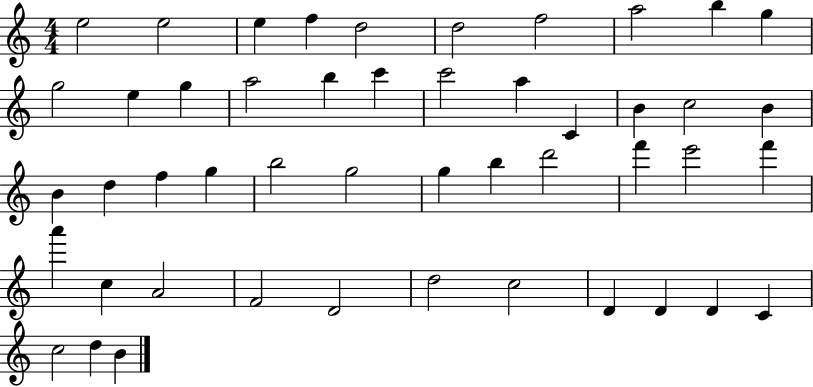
E5/h E5/h E5/q F5/q D5/h D5/h F5/h A5/h B5/q G5/q G5/h E5/q G5/q A5/h B5/q C6/q C6/h A5/q C4/q B4/q C5/h B4/q B4/q D5/q F5/q G5/q B5/h G5/h G5/q B5/q D6/h F6/q E6/h F6/q A6/q C5/q A4/h F4/h D4/h D5/h C5/h D4/q D4/q D4/q C4/q C5/h D5/q B4/q